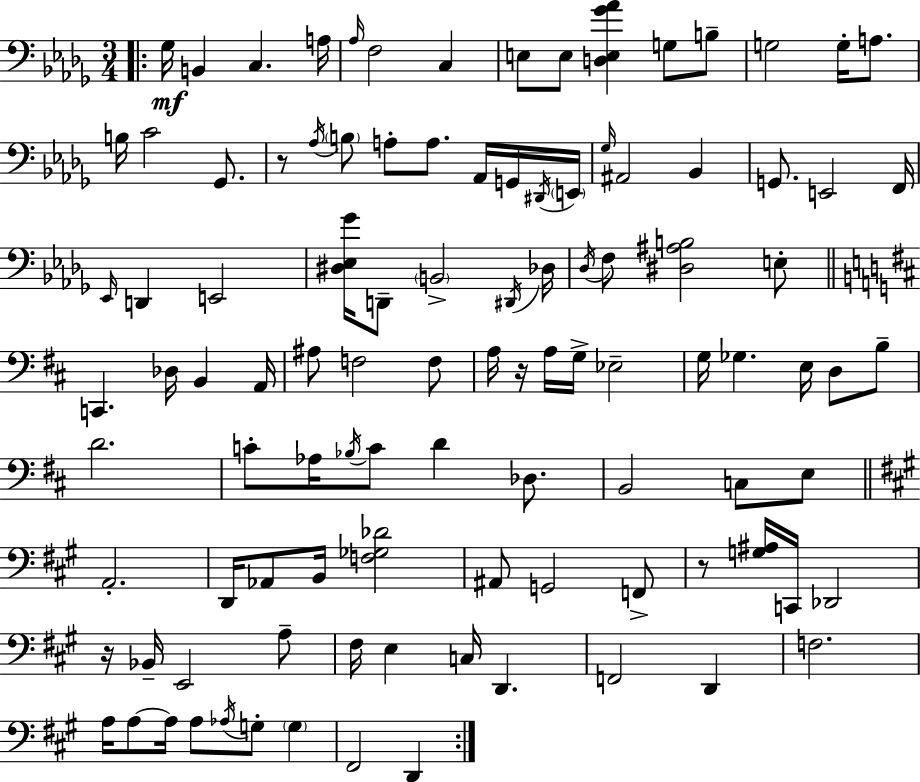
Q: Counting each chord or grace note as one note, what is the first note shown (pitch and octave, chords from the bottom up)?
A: Gb3